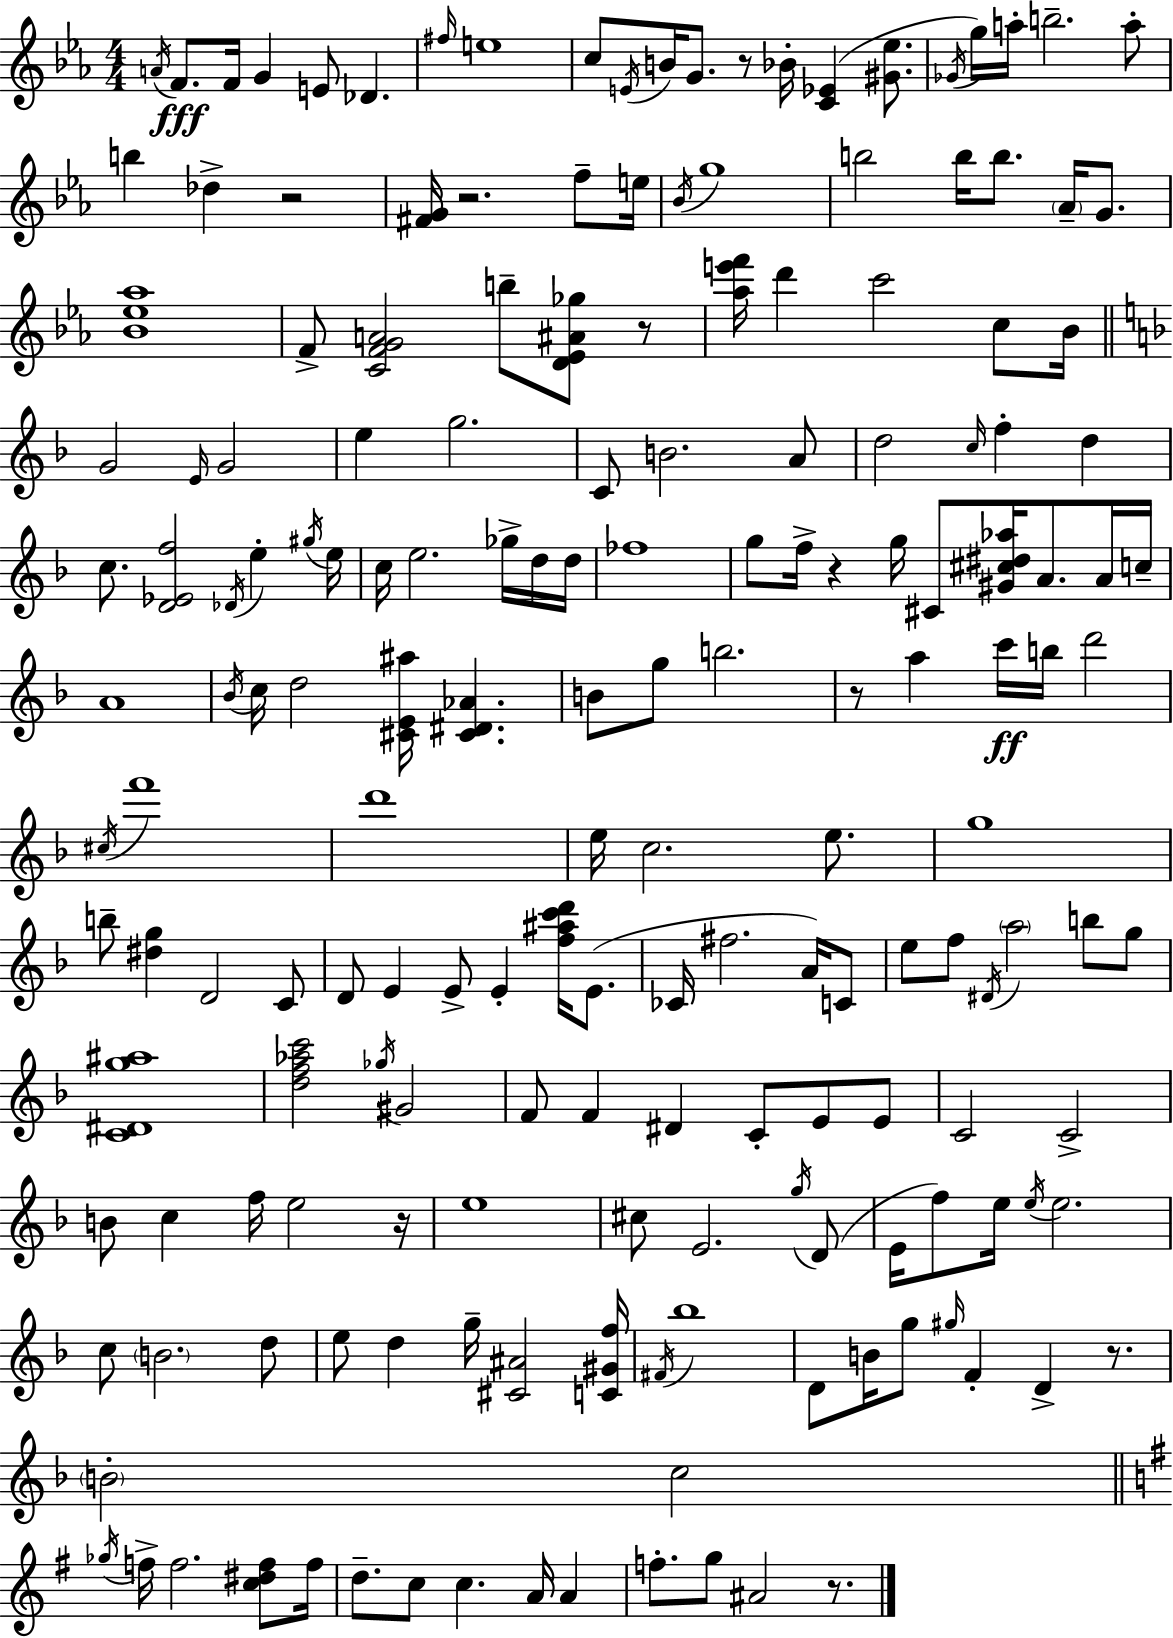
{A4/s} F4/e. F4/s G4/q E4/e Db4/q. {F#5/s} E5/w C5/e {E4/s} B4/s G4/e. R/e Bb4/s [C4,Eb4]/q [G#4,Eb5]/e. {Gb4/s} G5/s A5/s B5/h. A5/e B5/q Db5/q R/h [F#4,G4]/s R/h. F5/e E5/s {Bb4/s} G5/w B5/h B5/s B5/e. Ab4/s G4/e. [Bb4,Eb5,Ab5]/w F4/e [C4,F4,G4,A4]/h B5/e [D4,Eb4,A#4,Gb5]/e R/e [Ab5,E6,F6]/s D6/q C6/h C5/e Bb4/s G4/h {E4/s} G4/h E5/q G5/h. C4/e B4/h. A4/e D5/h {C5/s} F5/q D5/q C5/e. [D4,Eb4,F5]/h {Db4/s} E5/q {G#5/s} E5/s C5/s E5/h. Gb5/s D5/s D5/s Fb5/w G5/e F5/s R/q G5/s C#4/e [G#4,C#5,D#5,Ab5]/s A4/e. A4/s C5/s A4/w {Bb4/s} C5/s D5/h [C#4,E4,A#5]/s [C#4,D#4,Ab4]/q. B4/e G5/e B5/h. R/e A5/q C6/s B5/s D6/h {C#5/s} F6/w D6/w E5/s C5/h. E5/e. G5/w B5/e [D#5,G5]/q D4/h C4/e D4/e E4/q E4/e E4/q [F5,A#5,C6,D6]/s E4/e. Cb4/s F#5/h. A4/s C4/e E5/e F5/e {D#4/s} A5/h B5/e G5/e [C4,D#4,G5,A#5]/w [D5,F5,Ab5,C6]/h {Gb5/s} G#4/h F4/e F4/q D#4/q C4/e E4/e E4/e C4/h C4/h B4/e C5/q F5/s E5/h R/s E5/w C#5/e E4/h. {G5/s} D4/e E4/s F5/e E5/s {E5/s} E5/h. C5/e B4/h. D5/e E5/e D5/q G5/s [C#4,A#4]/h [C4,G#4,F5]/s {F#4/s} Bb5/w D4/e B4/s G5/e {G#5/s} F4/q D4/q R/e. B4/h C5/h {Gb5/s} F5/s F5/h. [C5,D#5,F5]/e F5/s D5/e. C5/e C5/q. A4/s A4/q F5/e. G5/e A#4/h R/e.